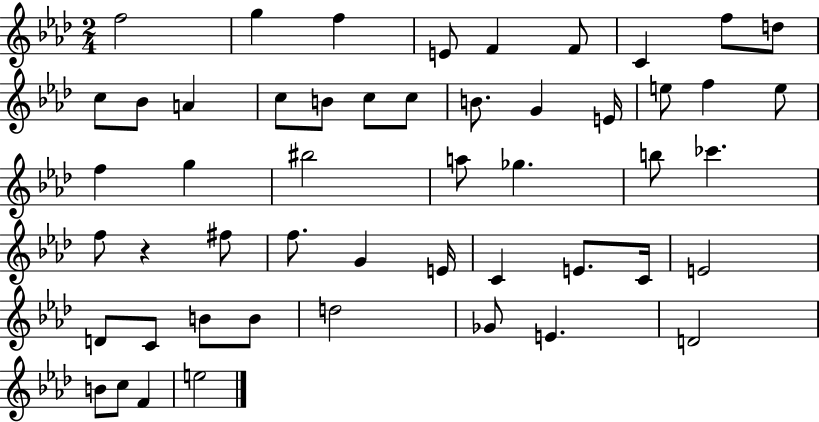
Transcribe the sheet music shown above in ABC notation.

X:1
T:
M:2/4
L:1/8
K:Ab
f4 | g2 f2 | =E F2 F | C2 f =d |
c B =A2 | c =B c c | =B3/2 G2 =E/2 | =e f2 =e |
f2 g2 | ^b4 | =a _g3 | =b _c'3 |
f z2 ^f | f3/2 G2 =E/2 | C2 =E3/2 C/2 | =E4 |
=D C =B =B | =d4 | _G =E3 | =D4 |
=B c F2 | =e4 |]